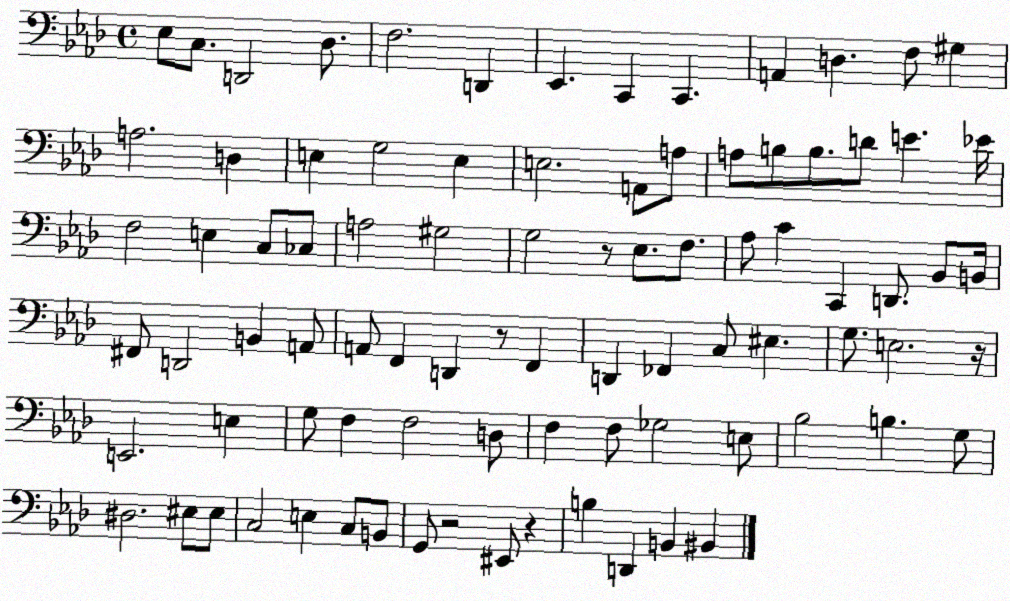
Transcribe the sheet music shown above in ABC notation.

X:1
T:
M:C
L:1/8
K:Ab clef=bass
E, C,3/2 =D,,4 _D,3/2 | F,6 =D,,2 | E,,3 C,,2 C,,3 | =A,,2 =D,3 F, ^G,2 |
=A,6 =D,2 | =E,2 G,4 =E,2 | =E,6 =A,, =A, | =A, =B, =B,3/2 =D =E3 _E/2 |
F,4 =E,2 C, _C, | =A,4 ^G,4 | G,4 z E,3/2 F,3/2 | A, C2 C,,2 =D,,3/2 B,, =B,,/2 |
^F,, =D,,4 =B,,2 =A,, | =A,, F,,2 =D,,2 z F,,2 | =D,,2 _F,,2 C, ^E,3 | G,3/2 =E,6 z/2 |
=E,,6 =E,2 | G, F,2 F,4 =D, | F,2 F, _G,4 =E, | B,4 =B,3 G, |
^D,6 ^E, ^E, | C,4 =E,2 C, =B,, | G,, z4 ^E,, z2 | =B,2 =D,,2 =B,,2 ^B,,2 |]